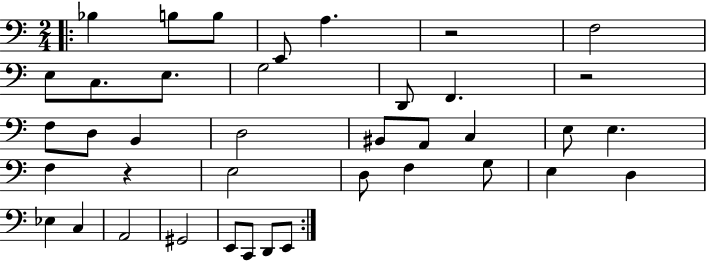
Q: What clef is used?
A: bass